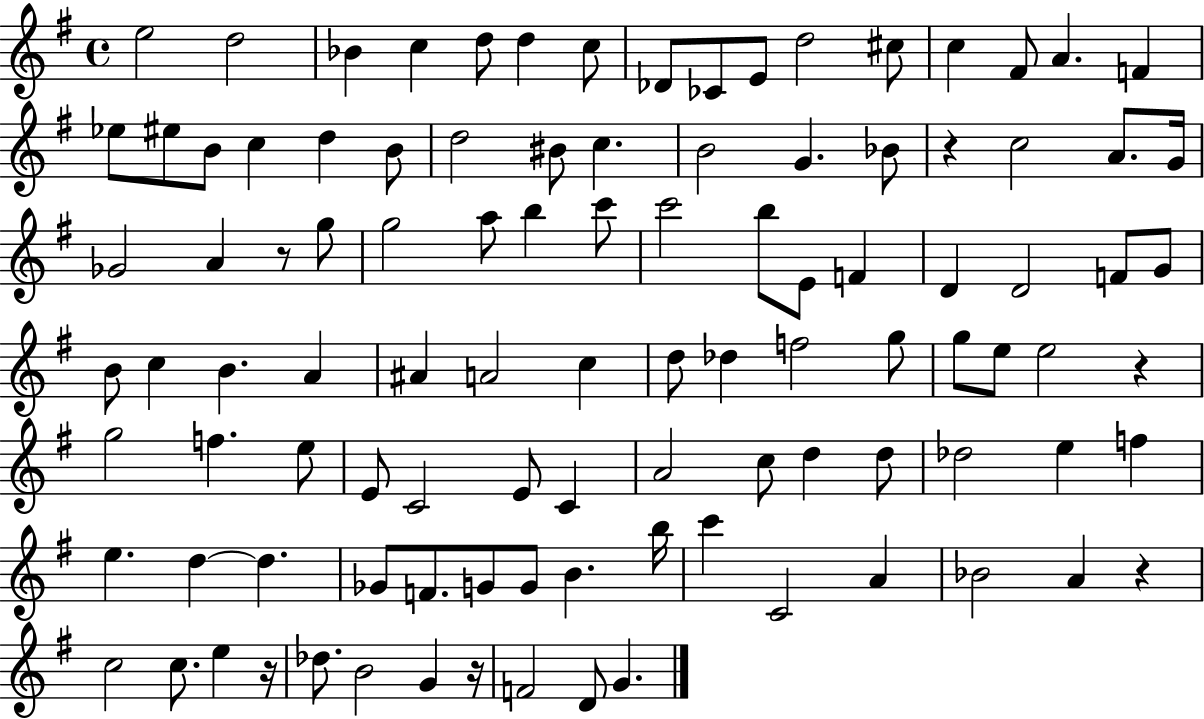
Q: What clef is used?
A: treble